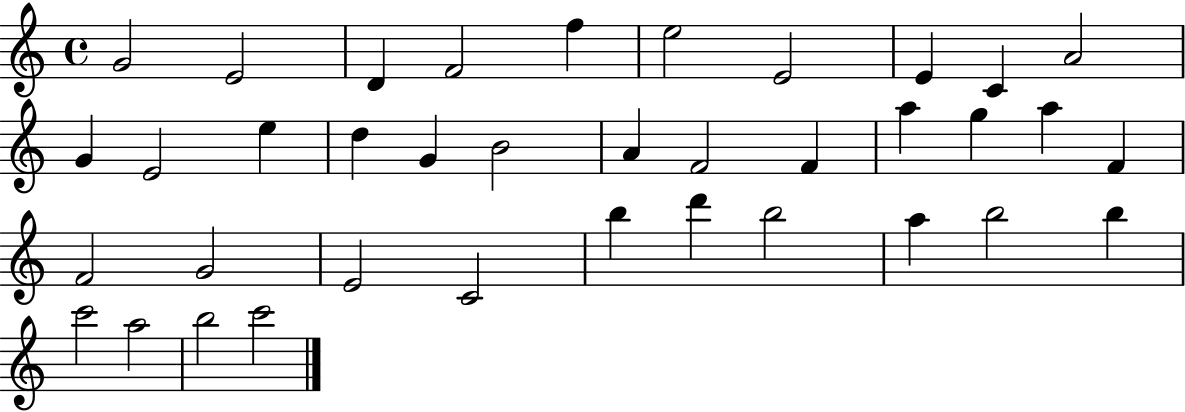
G4/h E4/h D4/q F4/h F5/q E5/h E4/h E4/q C4/q A4/h G4/q E4/h E5/q D5/q G4/q B4/h A4/q F4/h F4/q A5/q G5/q A5/q F4/q F4/h G4/h E4/h C4/h B5/q D6/q B5/h A5/q B5/h B5/q C6/h A5/h B5/h C6/h